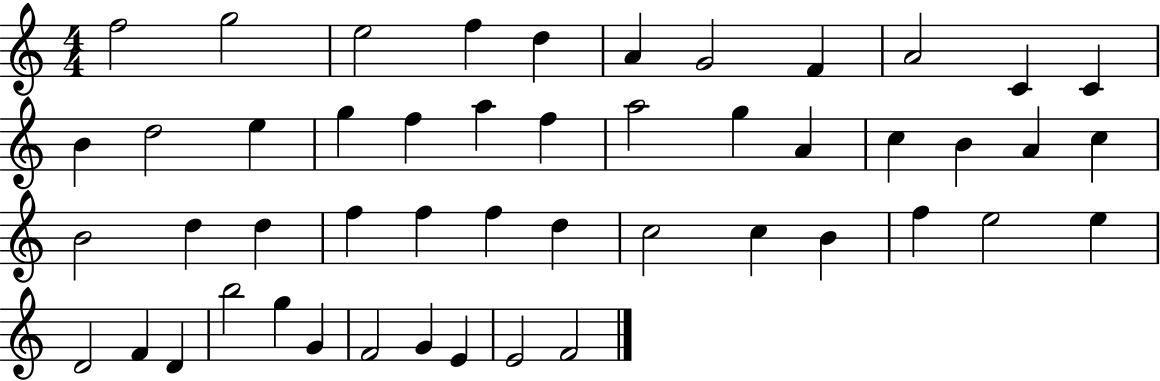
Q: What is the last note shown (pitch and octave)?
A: F4